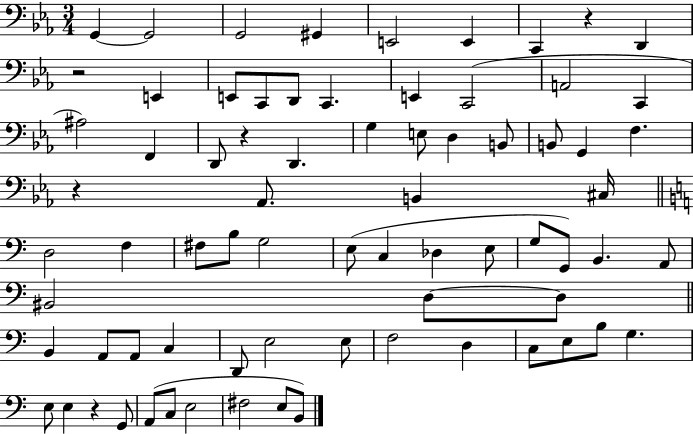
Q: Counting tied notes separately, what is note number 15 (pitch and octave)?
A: C2